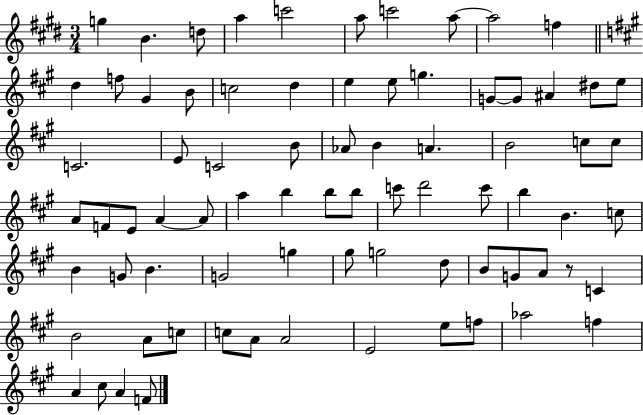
G5/q B4/q. D5/e A5/q C6/h A5/e C6/h A5/e A5/h F5/q D5/q F5/e G#4/q B4/e C5/h D5/q E5/q E5/e G5/q. G4/e G4/e A#4/q D#5/e E5/e C4/h. E4/e C4/h B4/e Ab4/e B4/q A4/q. B4/h C5/e C5/e A4/e F4/e E4/e A4/q A4/e A5/q B5/q B5/e B5/e C6/e D6/h C6/e B5/q B4/q. C5/e B4/q G4/e B4/q. G4/h G5/q G#5/e G5/h D5/e B4/e G4/e A4/e R/e C4/q B4/h A4/e C5/e C5/e A4/e A4/h E4/h E5/e F5/e Ab5/h F5/q A4/q C#5/e A4/q F4/e